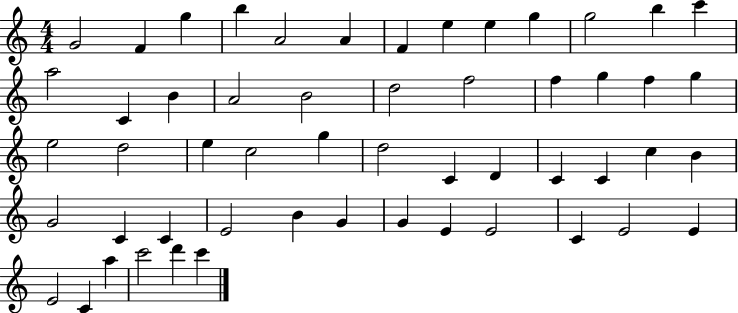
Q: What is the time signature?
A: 4/4